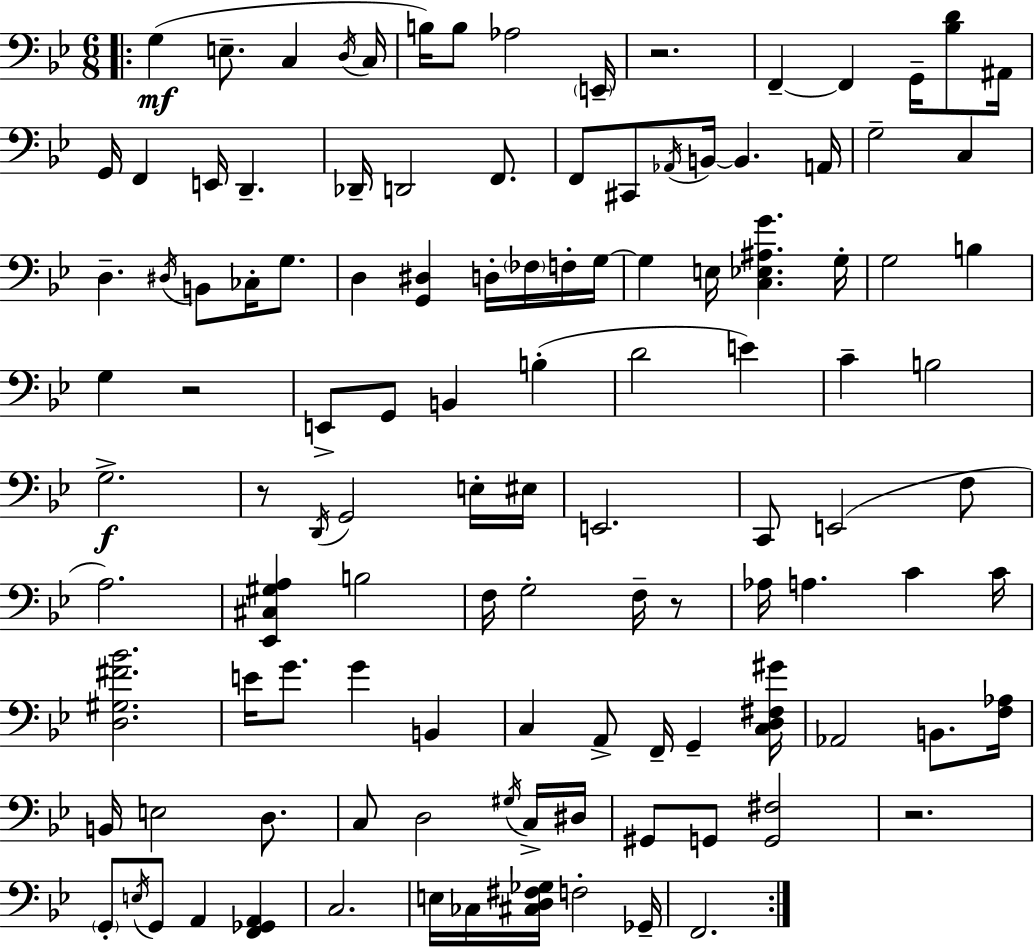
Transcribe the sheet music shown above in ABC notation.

X:1
T:
M:6/8
L:1/8
K:Bb clef=bass
|: (!mf!G,2 !tenuto!=E,3/2 C,2 {/D,/2} C,/2 | =B,/2) =B, _A,4 !tenuto!=E,,/2 | z6 | !tenuto!F,,2- F,,2 !tenuto!G,,/2 [B,D] ^A,,/2 |
G,,/2 F,,2 =E,,/2 !tenuto!D,,3 | !tenuto!_D,,/2 =D,,4 F,,3/2 | F,, ^C,, {/_A,,/2} =B,,/2- =B,,3 =A,,/2 | !tenuto!G,4 C,2 |
!tenuto!D,3 {/^D,/2} =B,, ._C,/2 G,3/2 | D,2 [G,,^D,]2 .=D,/2 _F,/2 .=F,/2 G,/2- | G,2 =E,/2 [C,_E,^A,G]3 .G,/2 | G,4 =B,2 |
G,2 z4 | !accent!=E,, G,, =B,,2 (.=B,2 | D4 =E2) | !tenuto!C2 =B,4 |
!f!!accent!G,6 | z {/D,,/2} G,,4 .=E,/2 ^E,/2 | =E,,6 | C,, (=E,,4 F, |
A,6) | [E,,^C,^G,A,]2 =B,4 | F,/2 .G,4 !tenuto!F,/2 z | _A,/2 =A,3 C2 C/2 |
[D,^G,^FB]6 | =E/2 G3/2 G2 =B,,2 | C,2 !accent!A,, !tenuto!F,,/2 !tenuto!G,,2 [C,D,^F,^G]/2 | _A,,4 =B,,3/2 [F,_A,]/2 |
=B,,/2 =E,4 D,3/2 | C, D,4 {/^G,/2} !accent!C,/2 ^D,/2 | ^G,, =G,, [=G,,^F,]4 | z6 |
.G,, {/=E,/2} G,, A,,2 [F,,_G,,A,,]2 | C,6 | =E,/2 _C,/2 [^C,D,^F,_G,]/2 .=F,4 !tenuto!_G,,/2 | F,,6 :|